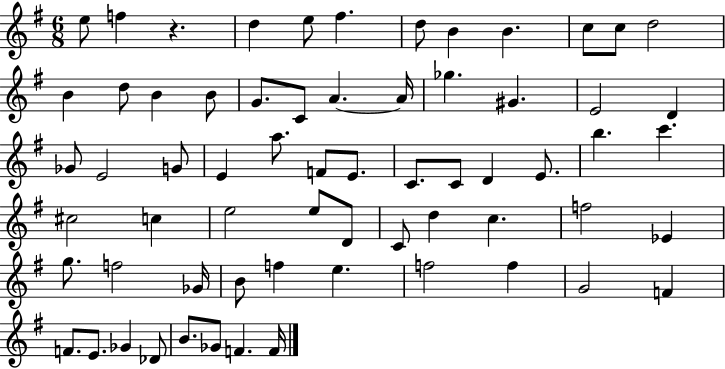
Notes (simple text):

E5/e F5/q R/q. D5/q E5/e F#5/q. D5/e B4/q B4/q. C5/e C5/e D5/h B4/q D5/e B4/q B4/e G4/e. C4/e A4/q. A4/s Gb5/q. G#4/q. E4/h D4/q Gb4/e E4/h G4/e E4/q A5/e. F4/e E4/e. C4/e. C4/e D4/q E4/e. B5/q. C6/q. C#5/h C5/q E5/h E5/e D4/e C4/e D5/q C5/q. F5/h Eb4/q G5/e. F5/h Gb4/s B4/e F5/q E5/q. F5/h F5/q G4/h F4/q F4/e. E4/e. Gb4/q Db4/e B4/e. Gb4/e F4/q. F4/s